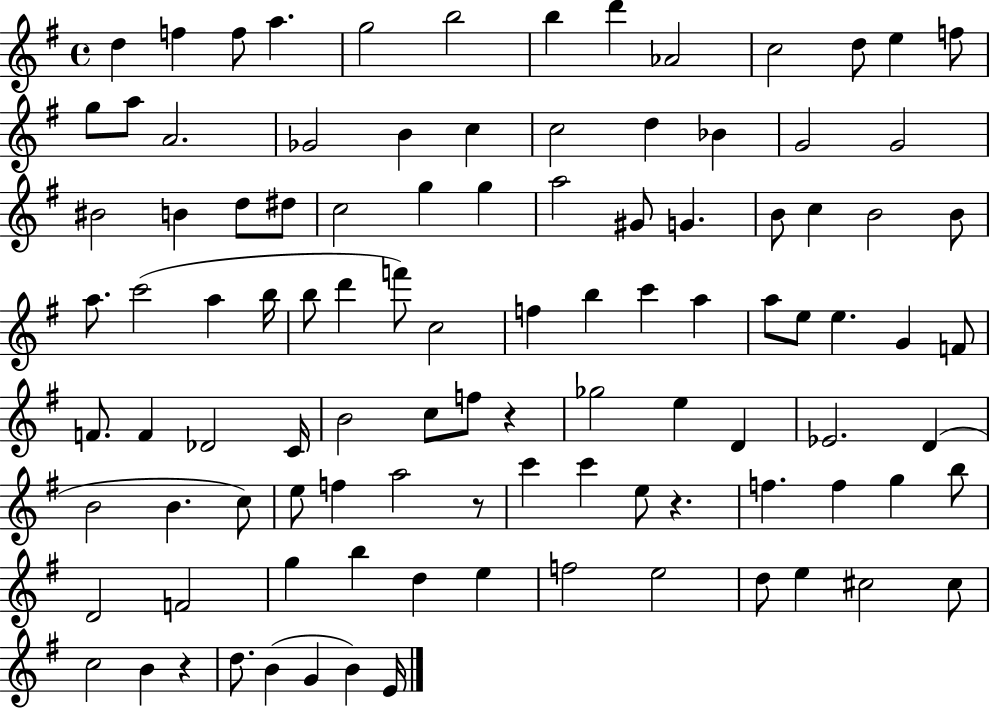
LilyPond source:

{
  \clef treble
  \time 4/4
  \defaultTimeSignature
  \key g \major
  d''4 f''4 f''8 a''4. | g''2 b''2 | b''4 d'''4 aes'2 | c''2 d''8 e''4 f''8 | \break g''8 a''8 a'2. | ges'2 b'4 c''4 | c''2 d''4 bes'4 | g'2 g'2 | \break bis'2 b'4 d''8 dis''8 | c''2 g''4 g''4 | a''2 gis'8 g'4. | b'8 c''4 b'2 b'8 | \break a''8. c'''2( a''4 b''16 | b''8 d'''4 f'''8) c''2 | f''4 b''4 c'''4 a''4 | a''8 e''8 e''4. g'4 f'8 | \break f'8. f'4 des'2 c'16 | b'2 c''8 f''8 r4 | ges''2 e''4 d'4 | ees'2. d'4( | \break b'2 b'4. c''8) | e''8 f''4 a''2 r8 | c'''4 c'''4 e''8 r4. | f''4. f''4 g''4 b''8 | \break d'2 f'2 | g''4 b''4 d''4 e''4 | f''2 e''2 | d''8 e''4 cis''2 cis''8 | \break c''2 b'4 r4 | d''8. b'4( g'4 b'4) e'16 | \bar "|."
}